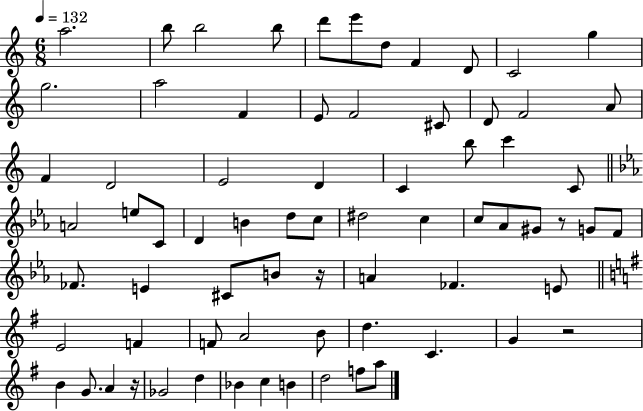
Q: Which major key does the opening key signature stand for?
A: C major